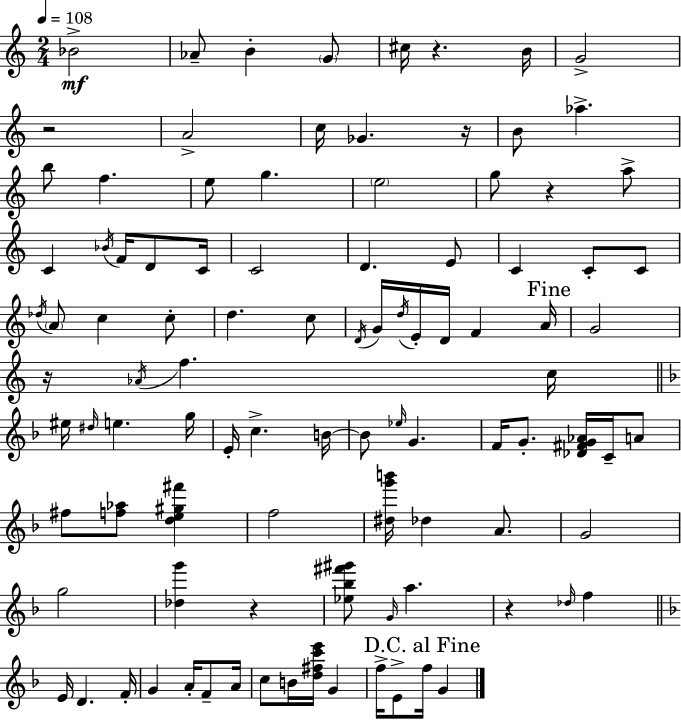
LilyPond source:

{
  \clef treble
  \numericTimeSignature
  \time 2/4
  \key a \minor
  \tempo 4 = 108
  bes'2->\mf | aes'8-- b'4-. \parenthesize g'8 | cis''16 r4. b'16 | g'2-> | \break r2 | a'2-> | c''16 ges'4. r16 | b'8 aes''4.-> | \break b''8 f''4. | e''8 g''4. | \parenthesize e''2 | g''8 r4 a''8-> | \break c'4 \acciaccatura { bes'16 } f'16 d'8 c'16 | c'2 | d'4. e'8 | c'4 c'8-. c'8 | \break \acciaccatura { des''16 } \parenthesize a'8 c''4 c''8-. | d''4. c''8 | \acciaccatura { d'16 } g'16 \acciaccatura { d''16 } e'16-. d'16 f'4 a'16 | \once \override Score.RehearsalMark.break-visibility = #begin-of-line-invisible \once \override Score.RehearsalMark.self-alignment-X = #RIGHT \mark "Fine" g'2 | \break r16 \acciaccatura { aes'16 } f''4. c''16 | \bar "||" \break \key d \minor eis''16 \grace { dis''16 } e''4. g''16 | e'16-. c''4.-> b'16~ | b'8 \grace { ees''16 } g'4. | f'16 g'8.-. <des' fis' g' aes'>16 c'16-- a'8 | \break fis''8 <f'' aes''>8 <d'' e'' gis'' fis'''>4 | f''2 | <dis'' g''' b'''>16 des''4 a'8. | g'2 | \break g''2 | <des'' g'''>4 r4 | <ees'' bes'' fis''' gis'''>8 \grace { g'16 } a''4. | r4 \grace { des''16 } f''4 | \break \bar "||" \break \key d \minor e'16 d'4. f'16-. | g'4 a'16-. f'8-- a'16 | c''8 b'16 <d'' fis'' c''' e'''>16 g'4 | f''16-> e'8-> f''16 g'4 | \break \once \override Score.RehearsalMark.break-visibility = #begin-of-line-invisible \once \override Score.RehearsalMark.self-alignment-X = #RIGHT \mark "D.C. al Fine" \bar "|."
}